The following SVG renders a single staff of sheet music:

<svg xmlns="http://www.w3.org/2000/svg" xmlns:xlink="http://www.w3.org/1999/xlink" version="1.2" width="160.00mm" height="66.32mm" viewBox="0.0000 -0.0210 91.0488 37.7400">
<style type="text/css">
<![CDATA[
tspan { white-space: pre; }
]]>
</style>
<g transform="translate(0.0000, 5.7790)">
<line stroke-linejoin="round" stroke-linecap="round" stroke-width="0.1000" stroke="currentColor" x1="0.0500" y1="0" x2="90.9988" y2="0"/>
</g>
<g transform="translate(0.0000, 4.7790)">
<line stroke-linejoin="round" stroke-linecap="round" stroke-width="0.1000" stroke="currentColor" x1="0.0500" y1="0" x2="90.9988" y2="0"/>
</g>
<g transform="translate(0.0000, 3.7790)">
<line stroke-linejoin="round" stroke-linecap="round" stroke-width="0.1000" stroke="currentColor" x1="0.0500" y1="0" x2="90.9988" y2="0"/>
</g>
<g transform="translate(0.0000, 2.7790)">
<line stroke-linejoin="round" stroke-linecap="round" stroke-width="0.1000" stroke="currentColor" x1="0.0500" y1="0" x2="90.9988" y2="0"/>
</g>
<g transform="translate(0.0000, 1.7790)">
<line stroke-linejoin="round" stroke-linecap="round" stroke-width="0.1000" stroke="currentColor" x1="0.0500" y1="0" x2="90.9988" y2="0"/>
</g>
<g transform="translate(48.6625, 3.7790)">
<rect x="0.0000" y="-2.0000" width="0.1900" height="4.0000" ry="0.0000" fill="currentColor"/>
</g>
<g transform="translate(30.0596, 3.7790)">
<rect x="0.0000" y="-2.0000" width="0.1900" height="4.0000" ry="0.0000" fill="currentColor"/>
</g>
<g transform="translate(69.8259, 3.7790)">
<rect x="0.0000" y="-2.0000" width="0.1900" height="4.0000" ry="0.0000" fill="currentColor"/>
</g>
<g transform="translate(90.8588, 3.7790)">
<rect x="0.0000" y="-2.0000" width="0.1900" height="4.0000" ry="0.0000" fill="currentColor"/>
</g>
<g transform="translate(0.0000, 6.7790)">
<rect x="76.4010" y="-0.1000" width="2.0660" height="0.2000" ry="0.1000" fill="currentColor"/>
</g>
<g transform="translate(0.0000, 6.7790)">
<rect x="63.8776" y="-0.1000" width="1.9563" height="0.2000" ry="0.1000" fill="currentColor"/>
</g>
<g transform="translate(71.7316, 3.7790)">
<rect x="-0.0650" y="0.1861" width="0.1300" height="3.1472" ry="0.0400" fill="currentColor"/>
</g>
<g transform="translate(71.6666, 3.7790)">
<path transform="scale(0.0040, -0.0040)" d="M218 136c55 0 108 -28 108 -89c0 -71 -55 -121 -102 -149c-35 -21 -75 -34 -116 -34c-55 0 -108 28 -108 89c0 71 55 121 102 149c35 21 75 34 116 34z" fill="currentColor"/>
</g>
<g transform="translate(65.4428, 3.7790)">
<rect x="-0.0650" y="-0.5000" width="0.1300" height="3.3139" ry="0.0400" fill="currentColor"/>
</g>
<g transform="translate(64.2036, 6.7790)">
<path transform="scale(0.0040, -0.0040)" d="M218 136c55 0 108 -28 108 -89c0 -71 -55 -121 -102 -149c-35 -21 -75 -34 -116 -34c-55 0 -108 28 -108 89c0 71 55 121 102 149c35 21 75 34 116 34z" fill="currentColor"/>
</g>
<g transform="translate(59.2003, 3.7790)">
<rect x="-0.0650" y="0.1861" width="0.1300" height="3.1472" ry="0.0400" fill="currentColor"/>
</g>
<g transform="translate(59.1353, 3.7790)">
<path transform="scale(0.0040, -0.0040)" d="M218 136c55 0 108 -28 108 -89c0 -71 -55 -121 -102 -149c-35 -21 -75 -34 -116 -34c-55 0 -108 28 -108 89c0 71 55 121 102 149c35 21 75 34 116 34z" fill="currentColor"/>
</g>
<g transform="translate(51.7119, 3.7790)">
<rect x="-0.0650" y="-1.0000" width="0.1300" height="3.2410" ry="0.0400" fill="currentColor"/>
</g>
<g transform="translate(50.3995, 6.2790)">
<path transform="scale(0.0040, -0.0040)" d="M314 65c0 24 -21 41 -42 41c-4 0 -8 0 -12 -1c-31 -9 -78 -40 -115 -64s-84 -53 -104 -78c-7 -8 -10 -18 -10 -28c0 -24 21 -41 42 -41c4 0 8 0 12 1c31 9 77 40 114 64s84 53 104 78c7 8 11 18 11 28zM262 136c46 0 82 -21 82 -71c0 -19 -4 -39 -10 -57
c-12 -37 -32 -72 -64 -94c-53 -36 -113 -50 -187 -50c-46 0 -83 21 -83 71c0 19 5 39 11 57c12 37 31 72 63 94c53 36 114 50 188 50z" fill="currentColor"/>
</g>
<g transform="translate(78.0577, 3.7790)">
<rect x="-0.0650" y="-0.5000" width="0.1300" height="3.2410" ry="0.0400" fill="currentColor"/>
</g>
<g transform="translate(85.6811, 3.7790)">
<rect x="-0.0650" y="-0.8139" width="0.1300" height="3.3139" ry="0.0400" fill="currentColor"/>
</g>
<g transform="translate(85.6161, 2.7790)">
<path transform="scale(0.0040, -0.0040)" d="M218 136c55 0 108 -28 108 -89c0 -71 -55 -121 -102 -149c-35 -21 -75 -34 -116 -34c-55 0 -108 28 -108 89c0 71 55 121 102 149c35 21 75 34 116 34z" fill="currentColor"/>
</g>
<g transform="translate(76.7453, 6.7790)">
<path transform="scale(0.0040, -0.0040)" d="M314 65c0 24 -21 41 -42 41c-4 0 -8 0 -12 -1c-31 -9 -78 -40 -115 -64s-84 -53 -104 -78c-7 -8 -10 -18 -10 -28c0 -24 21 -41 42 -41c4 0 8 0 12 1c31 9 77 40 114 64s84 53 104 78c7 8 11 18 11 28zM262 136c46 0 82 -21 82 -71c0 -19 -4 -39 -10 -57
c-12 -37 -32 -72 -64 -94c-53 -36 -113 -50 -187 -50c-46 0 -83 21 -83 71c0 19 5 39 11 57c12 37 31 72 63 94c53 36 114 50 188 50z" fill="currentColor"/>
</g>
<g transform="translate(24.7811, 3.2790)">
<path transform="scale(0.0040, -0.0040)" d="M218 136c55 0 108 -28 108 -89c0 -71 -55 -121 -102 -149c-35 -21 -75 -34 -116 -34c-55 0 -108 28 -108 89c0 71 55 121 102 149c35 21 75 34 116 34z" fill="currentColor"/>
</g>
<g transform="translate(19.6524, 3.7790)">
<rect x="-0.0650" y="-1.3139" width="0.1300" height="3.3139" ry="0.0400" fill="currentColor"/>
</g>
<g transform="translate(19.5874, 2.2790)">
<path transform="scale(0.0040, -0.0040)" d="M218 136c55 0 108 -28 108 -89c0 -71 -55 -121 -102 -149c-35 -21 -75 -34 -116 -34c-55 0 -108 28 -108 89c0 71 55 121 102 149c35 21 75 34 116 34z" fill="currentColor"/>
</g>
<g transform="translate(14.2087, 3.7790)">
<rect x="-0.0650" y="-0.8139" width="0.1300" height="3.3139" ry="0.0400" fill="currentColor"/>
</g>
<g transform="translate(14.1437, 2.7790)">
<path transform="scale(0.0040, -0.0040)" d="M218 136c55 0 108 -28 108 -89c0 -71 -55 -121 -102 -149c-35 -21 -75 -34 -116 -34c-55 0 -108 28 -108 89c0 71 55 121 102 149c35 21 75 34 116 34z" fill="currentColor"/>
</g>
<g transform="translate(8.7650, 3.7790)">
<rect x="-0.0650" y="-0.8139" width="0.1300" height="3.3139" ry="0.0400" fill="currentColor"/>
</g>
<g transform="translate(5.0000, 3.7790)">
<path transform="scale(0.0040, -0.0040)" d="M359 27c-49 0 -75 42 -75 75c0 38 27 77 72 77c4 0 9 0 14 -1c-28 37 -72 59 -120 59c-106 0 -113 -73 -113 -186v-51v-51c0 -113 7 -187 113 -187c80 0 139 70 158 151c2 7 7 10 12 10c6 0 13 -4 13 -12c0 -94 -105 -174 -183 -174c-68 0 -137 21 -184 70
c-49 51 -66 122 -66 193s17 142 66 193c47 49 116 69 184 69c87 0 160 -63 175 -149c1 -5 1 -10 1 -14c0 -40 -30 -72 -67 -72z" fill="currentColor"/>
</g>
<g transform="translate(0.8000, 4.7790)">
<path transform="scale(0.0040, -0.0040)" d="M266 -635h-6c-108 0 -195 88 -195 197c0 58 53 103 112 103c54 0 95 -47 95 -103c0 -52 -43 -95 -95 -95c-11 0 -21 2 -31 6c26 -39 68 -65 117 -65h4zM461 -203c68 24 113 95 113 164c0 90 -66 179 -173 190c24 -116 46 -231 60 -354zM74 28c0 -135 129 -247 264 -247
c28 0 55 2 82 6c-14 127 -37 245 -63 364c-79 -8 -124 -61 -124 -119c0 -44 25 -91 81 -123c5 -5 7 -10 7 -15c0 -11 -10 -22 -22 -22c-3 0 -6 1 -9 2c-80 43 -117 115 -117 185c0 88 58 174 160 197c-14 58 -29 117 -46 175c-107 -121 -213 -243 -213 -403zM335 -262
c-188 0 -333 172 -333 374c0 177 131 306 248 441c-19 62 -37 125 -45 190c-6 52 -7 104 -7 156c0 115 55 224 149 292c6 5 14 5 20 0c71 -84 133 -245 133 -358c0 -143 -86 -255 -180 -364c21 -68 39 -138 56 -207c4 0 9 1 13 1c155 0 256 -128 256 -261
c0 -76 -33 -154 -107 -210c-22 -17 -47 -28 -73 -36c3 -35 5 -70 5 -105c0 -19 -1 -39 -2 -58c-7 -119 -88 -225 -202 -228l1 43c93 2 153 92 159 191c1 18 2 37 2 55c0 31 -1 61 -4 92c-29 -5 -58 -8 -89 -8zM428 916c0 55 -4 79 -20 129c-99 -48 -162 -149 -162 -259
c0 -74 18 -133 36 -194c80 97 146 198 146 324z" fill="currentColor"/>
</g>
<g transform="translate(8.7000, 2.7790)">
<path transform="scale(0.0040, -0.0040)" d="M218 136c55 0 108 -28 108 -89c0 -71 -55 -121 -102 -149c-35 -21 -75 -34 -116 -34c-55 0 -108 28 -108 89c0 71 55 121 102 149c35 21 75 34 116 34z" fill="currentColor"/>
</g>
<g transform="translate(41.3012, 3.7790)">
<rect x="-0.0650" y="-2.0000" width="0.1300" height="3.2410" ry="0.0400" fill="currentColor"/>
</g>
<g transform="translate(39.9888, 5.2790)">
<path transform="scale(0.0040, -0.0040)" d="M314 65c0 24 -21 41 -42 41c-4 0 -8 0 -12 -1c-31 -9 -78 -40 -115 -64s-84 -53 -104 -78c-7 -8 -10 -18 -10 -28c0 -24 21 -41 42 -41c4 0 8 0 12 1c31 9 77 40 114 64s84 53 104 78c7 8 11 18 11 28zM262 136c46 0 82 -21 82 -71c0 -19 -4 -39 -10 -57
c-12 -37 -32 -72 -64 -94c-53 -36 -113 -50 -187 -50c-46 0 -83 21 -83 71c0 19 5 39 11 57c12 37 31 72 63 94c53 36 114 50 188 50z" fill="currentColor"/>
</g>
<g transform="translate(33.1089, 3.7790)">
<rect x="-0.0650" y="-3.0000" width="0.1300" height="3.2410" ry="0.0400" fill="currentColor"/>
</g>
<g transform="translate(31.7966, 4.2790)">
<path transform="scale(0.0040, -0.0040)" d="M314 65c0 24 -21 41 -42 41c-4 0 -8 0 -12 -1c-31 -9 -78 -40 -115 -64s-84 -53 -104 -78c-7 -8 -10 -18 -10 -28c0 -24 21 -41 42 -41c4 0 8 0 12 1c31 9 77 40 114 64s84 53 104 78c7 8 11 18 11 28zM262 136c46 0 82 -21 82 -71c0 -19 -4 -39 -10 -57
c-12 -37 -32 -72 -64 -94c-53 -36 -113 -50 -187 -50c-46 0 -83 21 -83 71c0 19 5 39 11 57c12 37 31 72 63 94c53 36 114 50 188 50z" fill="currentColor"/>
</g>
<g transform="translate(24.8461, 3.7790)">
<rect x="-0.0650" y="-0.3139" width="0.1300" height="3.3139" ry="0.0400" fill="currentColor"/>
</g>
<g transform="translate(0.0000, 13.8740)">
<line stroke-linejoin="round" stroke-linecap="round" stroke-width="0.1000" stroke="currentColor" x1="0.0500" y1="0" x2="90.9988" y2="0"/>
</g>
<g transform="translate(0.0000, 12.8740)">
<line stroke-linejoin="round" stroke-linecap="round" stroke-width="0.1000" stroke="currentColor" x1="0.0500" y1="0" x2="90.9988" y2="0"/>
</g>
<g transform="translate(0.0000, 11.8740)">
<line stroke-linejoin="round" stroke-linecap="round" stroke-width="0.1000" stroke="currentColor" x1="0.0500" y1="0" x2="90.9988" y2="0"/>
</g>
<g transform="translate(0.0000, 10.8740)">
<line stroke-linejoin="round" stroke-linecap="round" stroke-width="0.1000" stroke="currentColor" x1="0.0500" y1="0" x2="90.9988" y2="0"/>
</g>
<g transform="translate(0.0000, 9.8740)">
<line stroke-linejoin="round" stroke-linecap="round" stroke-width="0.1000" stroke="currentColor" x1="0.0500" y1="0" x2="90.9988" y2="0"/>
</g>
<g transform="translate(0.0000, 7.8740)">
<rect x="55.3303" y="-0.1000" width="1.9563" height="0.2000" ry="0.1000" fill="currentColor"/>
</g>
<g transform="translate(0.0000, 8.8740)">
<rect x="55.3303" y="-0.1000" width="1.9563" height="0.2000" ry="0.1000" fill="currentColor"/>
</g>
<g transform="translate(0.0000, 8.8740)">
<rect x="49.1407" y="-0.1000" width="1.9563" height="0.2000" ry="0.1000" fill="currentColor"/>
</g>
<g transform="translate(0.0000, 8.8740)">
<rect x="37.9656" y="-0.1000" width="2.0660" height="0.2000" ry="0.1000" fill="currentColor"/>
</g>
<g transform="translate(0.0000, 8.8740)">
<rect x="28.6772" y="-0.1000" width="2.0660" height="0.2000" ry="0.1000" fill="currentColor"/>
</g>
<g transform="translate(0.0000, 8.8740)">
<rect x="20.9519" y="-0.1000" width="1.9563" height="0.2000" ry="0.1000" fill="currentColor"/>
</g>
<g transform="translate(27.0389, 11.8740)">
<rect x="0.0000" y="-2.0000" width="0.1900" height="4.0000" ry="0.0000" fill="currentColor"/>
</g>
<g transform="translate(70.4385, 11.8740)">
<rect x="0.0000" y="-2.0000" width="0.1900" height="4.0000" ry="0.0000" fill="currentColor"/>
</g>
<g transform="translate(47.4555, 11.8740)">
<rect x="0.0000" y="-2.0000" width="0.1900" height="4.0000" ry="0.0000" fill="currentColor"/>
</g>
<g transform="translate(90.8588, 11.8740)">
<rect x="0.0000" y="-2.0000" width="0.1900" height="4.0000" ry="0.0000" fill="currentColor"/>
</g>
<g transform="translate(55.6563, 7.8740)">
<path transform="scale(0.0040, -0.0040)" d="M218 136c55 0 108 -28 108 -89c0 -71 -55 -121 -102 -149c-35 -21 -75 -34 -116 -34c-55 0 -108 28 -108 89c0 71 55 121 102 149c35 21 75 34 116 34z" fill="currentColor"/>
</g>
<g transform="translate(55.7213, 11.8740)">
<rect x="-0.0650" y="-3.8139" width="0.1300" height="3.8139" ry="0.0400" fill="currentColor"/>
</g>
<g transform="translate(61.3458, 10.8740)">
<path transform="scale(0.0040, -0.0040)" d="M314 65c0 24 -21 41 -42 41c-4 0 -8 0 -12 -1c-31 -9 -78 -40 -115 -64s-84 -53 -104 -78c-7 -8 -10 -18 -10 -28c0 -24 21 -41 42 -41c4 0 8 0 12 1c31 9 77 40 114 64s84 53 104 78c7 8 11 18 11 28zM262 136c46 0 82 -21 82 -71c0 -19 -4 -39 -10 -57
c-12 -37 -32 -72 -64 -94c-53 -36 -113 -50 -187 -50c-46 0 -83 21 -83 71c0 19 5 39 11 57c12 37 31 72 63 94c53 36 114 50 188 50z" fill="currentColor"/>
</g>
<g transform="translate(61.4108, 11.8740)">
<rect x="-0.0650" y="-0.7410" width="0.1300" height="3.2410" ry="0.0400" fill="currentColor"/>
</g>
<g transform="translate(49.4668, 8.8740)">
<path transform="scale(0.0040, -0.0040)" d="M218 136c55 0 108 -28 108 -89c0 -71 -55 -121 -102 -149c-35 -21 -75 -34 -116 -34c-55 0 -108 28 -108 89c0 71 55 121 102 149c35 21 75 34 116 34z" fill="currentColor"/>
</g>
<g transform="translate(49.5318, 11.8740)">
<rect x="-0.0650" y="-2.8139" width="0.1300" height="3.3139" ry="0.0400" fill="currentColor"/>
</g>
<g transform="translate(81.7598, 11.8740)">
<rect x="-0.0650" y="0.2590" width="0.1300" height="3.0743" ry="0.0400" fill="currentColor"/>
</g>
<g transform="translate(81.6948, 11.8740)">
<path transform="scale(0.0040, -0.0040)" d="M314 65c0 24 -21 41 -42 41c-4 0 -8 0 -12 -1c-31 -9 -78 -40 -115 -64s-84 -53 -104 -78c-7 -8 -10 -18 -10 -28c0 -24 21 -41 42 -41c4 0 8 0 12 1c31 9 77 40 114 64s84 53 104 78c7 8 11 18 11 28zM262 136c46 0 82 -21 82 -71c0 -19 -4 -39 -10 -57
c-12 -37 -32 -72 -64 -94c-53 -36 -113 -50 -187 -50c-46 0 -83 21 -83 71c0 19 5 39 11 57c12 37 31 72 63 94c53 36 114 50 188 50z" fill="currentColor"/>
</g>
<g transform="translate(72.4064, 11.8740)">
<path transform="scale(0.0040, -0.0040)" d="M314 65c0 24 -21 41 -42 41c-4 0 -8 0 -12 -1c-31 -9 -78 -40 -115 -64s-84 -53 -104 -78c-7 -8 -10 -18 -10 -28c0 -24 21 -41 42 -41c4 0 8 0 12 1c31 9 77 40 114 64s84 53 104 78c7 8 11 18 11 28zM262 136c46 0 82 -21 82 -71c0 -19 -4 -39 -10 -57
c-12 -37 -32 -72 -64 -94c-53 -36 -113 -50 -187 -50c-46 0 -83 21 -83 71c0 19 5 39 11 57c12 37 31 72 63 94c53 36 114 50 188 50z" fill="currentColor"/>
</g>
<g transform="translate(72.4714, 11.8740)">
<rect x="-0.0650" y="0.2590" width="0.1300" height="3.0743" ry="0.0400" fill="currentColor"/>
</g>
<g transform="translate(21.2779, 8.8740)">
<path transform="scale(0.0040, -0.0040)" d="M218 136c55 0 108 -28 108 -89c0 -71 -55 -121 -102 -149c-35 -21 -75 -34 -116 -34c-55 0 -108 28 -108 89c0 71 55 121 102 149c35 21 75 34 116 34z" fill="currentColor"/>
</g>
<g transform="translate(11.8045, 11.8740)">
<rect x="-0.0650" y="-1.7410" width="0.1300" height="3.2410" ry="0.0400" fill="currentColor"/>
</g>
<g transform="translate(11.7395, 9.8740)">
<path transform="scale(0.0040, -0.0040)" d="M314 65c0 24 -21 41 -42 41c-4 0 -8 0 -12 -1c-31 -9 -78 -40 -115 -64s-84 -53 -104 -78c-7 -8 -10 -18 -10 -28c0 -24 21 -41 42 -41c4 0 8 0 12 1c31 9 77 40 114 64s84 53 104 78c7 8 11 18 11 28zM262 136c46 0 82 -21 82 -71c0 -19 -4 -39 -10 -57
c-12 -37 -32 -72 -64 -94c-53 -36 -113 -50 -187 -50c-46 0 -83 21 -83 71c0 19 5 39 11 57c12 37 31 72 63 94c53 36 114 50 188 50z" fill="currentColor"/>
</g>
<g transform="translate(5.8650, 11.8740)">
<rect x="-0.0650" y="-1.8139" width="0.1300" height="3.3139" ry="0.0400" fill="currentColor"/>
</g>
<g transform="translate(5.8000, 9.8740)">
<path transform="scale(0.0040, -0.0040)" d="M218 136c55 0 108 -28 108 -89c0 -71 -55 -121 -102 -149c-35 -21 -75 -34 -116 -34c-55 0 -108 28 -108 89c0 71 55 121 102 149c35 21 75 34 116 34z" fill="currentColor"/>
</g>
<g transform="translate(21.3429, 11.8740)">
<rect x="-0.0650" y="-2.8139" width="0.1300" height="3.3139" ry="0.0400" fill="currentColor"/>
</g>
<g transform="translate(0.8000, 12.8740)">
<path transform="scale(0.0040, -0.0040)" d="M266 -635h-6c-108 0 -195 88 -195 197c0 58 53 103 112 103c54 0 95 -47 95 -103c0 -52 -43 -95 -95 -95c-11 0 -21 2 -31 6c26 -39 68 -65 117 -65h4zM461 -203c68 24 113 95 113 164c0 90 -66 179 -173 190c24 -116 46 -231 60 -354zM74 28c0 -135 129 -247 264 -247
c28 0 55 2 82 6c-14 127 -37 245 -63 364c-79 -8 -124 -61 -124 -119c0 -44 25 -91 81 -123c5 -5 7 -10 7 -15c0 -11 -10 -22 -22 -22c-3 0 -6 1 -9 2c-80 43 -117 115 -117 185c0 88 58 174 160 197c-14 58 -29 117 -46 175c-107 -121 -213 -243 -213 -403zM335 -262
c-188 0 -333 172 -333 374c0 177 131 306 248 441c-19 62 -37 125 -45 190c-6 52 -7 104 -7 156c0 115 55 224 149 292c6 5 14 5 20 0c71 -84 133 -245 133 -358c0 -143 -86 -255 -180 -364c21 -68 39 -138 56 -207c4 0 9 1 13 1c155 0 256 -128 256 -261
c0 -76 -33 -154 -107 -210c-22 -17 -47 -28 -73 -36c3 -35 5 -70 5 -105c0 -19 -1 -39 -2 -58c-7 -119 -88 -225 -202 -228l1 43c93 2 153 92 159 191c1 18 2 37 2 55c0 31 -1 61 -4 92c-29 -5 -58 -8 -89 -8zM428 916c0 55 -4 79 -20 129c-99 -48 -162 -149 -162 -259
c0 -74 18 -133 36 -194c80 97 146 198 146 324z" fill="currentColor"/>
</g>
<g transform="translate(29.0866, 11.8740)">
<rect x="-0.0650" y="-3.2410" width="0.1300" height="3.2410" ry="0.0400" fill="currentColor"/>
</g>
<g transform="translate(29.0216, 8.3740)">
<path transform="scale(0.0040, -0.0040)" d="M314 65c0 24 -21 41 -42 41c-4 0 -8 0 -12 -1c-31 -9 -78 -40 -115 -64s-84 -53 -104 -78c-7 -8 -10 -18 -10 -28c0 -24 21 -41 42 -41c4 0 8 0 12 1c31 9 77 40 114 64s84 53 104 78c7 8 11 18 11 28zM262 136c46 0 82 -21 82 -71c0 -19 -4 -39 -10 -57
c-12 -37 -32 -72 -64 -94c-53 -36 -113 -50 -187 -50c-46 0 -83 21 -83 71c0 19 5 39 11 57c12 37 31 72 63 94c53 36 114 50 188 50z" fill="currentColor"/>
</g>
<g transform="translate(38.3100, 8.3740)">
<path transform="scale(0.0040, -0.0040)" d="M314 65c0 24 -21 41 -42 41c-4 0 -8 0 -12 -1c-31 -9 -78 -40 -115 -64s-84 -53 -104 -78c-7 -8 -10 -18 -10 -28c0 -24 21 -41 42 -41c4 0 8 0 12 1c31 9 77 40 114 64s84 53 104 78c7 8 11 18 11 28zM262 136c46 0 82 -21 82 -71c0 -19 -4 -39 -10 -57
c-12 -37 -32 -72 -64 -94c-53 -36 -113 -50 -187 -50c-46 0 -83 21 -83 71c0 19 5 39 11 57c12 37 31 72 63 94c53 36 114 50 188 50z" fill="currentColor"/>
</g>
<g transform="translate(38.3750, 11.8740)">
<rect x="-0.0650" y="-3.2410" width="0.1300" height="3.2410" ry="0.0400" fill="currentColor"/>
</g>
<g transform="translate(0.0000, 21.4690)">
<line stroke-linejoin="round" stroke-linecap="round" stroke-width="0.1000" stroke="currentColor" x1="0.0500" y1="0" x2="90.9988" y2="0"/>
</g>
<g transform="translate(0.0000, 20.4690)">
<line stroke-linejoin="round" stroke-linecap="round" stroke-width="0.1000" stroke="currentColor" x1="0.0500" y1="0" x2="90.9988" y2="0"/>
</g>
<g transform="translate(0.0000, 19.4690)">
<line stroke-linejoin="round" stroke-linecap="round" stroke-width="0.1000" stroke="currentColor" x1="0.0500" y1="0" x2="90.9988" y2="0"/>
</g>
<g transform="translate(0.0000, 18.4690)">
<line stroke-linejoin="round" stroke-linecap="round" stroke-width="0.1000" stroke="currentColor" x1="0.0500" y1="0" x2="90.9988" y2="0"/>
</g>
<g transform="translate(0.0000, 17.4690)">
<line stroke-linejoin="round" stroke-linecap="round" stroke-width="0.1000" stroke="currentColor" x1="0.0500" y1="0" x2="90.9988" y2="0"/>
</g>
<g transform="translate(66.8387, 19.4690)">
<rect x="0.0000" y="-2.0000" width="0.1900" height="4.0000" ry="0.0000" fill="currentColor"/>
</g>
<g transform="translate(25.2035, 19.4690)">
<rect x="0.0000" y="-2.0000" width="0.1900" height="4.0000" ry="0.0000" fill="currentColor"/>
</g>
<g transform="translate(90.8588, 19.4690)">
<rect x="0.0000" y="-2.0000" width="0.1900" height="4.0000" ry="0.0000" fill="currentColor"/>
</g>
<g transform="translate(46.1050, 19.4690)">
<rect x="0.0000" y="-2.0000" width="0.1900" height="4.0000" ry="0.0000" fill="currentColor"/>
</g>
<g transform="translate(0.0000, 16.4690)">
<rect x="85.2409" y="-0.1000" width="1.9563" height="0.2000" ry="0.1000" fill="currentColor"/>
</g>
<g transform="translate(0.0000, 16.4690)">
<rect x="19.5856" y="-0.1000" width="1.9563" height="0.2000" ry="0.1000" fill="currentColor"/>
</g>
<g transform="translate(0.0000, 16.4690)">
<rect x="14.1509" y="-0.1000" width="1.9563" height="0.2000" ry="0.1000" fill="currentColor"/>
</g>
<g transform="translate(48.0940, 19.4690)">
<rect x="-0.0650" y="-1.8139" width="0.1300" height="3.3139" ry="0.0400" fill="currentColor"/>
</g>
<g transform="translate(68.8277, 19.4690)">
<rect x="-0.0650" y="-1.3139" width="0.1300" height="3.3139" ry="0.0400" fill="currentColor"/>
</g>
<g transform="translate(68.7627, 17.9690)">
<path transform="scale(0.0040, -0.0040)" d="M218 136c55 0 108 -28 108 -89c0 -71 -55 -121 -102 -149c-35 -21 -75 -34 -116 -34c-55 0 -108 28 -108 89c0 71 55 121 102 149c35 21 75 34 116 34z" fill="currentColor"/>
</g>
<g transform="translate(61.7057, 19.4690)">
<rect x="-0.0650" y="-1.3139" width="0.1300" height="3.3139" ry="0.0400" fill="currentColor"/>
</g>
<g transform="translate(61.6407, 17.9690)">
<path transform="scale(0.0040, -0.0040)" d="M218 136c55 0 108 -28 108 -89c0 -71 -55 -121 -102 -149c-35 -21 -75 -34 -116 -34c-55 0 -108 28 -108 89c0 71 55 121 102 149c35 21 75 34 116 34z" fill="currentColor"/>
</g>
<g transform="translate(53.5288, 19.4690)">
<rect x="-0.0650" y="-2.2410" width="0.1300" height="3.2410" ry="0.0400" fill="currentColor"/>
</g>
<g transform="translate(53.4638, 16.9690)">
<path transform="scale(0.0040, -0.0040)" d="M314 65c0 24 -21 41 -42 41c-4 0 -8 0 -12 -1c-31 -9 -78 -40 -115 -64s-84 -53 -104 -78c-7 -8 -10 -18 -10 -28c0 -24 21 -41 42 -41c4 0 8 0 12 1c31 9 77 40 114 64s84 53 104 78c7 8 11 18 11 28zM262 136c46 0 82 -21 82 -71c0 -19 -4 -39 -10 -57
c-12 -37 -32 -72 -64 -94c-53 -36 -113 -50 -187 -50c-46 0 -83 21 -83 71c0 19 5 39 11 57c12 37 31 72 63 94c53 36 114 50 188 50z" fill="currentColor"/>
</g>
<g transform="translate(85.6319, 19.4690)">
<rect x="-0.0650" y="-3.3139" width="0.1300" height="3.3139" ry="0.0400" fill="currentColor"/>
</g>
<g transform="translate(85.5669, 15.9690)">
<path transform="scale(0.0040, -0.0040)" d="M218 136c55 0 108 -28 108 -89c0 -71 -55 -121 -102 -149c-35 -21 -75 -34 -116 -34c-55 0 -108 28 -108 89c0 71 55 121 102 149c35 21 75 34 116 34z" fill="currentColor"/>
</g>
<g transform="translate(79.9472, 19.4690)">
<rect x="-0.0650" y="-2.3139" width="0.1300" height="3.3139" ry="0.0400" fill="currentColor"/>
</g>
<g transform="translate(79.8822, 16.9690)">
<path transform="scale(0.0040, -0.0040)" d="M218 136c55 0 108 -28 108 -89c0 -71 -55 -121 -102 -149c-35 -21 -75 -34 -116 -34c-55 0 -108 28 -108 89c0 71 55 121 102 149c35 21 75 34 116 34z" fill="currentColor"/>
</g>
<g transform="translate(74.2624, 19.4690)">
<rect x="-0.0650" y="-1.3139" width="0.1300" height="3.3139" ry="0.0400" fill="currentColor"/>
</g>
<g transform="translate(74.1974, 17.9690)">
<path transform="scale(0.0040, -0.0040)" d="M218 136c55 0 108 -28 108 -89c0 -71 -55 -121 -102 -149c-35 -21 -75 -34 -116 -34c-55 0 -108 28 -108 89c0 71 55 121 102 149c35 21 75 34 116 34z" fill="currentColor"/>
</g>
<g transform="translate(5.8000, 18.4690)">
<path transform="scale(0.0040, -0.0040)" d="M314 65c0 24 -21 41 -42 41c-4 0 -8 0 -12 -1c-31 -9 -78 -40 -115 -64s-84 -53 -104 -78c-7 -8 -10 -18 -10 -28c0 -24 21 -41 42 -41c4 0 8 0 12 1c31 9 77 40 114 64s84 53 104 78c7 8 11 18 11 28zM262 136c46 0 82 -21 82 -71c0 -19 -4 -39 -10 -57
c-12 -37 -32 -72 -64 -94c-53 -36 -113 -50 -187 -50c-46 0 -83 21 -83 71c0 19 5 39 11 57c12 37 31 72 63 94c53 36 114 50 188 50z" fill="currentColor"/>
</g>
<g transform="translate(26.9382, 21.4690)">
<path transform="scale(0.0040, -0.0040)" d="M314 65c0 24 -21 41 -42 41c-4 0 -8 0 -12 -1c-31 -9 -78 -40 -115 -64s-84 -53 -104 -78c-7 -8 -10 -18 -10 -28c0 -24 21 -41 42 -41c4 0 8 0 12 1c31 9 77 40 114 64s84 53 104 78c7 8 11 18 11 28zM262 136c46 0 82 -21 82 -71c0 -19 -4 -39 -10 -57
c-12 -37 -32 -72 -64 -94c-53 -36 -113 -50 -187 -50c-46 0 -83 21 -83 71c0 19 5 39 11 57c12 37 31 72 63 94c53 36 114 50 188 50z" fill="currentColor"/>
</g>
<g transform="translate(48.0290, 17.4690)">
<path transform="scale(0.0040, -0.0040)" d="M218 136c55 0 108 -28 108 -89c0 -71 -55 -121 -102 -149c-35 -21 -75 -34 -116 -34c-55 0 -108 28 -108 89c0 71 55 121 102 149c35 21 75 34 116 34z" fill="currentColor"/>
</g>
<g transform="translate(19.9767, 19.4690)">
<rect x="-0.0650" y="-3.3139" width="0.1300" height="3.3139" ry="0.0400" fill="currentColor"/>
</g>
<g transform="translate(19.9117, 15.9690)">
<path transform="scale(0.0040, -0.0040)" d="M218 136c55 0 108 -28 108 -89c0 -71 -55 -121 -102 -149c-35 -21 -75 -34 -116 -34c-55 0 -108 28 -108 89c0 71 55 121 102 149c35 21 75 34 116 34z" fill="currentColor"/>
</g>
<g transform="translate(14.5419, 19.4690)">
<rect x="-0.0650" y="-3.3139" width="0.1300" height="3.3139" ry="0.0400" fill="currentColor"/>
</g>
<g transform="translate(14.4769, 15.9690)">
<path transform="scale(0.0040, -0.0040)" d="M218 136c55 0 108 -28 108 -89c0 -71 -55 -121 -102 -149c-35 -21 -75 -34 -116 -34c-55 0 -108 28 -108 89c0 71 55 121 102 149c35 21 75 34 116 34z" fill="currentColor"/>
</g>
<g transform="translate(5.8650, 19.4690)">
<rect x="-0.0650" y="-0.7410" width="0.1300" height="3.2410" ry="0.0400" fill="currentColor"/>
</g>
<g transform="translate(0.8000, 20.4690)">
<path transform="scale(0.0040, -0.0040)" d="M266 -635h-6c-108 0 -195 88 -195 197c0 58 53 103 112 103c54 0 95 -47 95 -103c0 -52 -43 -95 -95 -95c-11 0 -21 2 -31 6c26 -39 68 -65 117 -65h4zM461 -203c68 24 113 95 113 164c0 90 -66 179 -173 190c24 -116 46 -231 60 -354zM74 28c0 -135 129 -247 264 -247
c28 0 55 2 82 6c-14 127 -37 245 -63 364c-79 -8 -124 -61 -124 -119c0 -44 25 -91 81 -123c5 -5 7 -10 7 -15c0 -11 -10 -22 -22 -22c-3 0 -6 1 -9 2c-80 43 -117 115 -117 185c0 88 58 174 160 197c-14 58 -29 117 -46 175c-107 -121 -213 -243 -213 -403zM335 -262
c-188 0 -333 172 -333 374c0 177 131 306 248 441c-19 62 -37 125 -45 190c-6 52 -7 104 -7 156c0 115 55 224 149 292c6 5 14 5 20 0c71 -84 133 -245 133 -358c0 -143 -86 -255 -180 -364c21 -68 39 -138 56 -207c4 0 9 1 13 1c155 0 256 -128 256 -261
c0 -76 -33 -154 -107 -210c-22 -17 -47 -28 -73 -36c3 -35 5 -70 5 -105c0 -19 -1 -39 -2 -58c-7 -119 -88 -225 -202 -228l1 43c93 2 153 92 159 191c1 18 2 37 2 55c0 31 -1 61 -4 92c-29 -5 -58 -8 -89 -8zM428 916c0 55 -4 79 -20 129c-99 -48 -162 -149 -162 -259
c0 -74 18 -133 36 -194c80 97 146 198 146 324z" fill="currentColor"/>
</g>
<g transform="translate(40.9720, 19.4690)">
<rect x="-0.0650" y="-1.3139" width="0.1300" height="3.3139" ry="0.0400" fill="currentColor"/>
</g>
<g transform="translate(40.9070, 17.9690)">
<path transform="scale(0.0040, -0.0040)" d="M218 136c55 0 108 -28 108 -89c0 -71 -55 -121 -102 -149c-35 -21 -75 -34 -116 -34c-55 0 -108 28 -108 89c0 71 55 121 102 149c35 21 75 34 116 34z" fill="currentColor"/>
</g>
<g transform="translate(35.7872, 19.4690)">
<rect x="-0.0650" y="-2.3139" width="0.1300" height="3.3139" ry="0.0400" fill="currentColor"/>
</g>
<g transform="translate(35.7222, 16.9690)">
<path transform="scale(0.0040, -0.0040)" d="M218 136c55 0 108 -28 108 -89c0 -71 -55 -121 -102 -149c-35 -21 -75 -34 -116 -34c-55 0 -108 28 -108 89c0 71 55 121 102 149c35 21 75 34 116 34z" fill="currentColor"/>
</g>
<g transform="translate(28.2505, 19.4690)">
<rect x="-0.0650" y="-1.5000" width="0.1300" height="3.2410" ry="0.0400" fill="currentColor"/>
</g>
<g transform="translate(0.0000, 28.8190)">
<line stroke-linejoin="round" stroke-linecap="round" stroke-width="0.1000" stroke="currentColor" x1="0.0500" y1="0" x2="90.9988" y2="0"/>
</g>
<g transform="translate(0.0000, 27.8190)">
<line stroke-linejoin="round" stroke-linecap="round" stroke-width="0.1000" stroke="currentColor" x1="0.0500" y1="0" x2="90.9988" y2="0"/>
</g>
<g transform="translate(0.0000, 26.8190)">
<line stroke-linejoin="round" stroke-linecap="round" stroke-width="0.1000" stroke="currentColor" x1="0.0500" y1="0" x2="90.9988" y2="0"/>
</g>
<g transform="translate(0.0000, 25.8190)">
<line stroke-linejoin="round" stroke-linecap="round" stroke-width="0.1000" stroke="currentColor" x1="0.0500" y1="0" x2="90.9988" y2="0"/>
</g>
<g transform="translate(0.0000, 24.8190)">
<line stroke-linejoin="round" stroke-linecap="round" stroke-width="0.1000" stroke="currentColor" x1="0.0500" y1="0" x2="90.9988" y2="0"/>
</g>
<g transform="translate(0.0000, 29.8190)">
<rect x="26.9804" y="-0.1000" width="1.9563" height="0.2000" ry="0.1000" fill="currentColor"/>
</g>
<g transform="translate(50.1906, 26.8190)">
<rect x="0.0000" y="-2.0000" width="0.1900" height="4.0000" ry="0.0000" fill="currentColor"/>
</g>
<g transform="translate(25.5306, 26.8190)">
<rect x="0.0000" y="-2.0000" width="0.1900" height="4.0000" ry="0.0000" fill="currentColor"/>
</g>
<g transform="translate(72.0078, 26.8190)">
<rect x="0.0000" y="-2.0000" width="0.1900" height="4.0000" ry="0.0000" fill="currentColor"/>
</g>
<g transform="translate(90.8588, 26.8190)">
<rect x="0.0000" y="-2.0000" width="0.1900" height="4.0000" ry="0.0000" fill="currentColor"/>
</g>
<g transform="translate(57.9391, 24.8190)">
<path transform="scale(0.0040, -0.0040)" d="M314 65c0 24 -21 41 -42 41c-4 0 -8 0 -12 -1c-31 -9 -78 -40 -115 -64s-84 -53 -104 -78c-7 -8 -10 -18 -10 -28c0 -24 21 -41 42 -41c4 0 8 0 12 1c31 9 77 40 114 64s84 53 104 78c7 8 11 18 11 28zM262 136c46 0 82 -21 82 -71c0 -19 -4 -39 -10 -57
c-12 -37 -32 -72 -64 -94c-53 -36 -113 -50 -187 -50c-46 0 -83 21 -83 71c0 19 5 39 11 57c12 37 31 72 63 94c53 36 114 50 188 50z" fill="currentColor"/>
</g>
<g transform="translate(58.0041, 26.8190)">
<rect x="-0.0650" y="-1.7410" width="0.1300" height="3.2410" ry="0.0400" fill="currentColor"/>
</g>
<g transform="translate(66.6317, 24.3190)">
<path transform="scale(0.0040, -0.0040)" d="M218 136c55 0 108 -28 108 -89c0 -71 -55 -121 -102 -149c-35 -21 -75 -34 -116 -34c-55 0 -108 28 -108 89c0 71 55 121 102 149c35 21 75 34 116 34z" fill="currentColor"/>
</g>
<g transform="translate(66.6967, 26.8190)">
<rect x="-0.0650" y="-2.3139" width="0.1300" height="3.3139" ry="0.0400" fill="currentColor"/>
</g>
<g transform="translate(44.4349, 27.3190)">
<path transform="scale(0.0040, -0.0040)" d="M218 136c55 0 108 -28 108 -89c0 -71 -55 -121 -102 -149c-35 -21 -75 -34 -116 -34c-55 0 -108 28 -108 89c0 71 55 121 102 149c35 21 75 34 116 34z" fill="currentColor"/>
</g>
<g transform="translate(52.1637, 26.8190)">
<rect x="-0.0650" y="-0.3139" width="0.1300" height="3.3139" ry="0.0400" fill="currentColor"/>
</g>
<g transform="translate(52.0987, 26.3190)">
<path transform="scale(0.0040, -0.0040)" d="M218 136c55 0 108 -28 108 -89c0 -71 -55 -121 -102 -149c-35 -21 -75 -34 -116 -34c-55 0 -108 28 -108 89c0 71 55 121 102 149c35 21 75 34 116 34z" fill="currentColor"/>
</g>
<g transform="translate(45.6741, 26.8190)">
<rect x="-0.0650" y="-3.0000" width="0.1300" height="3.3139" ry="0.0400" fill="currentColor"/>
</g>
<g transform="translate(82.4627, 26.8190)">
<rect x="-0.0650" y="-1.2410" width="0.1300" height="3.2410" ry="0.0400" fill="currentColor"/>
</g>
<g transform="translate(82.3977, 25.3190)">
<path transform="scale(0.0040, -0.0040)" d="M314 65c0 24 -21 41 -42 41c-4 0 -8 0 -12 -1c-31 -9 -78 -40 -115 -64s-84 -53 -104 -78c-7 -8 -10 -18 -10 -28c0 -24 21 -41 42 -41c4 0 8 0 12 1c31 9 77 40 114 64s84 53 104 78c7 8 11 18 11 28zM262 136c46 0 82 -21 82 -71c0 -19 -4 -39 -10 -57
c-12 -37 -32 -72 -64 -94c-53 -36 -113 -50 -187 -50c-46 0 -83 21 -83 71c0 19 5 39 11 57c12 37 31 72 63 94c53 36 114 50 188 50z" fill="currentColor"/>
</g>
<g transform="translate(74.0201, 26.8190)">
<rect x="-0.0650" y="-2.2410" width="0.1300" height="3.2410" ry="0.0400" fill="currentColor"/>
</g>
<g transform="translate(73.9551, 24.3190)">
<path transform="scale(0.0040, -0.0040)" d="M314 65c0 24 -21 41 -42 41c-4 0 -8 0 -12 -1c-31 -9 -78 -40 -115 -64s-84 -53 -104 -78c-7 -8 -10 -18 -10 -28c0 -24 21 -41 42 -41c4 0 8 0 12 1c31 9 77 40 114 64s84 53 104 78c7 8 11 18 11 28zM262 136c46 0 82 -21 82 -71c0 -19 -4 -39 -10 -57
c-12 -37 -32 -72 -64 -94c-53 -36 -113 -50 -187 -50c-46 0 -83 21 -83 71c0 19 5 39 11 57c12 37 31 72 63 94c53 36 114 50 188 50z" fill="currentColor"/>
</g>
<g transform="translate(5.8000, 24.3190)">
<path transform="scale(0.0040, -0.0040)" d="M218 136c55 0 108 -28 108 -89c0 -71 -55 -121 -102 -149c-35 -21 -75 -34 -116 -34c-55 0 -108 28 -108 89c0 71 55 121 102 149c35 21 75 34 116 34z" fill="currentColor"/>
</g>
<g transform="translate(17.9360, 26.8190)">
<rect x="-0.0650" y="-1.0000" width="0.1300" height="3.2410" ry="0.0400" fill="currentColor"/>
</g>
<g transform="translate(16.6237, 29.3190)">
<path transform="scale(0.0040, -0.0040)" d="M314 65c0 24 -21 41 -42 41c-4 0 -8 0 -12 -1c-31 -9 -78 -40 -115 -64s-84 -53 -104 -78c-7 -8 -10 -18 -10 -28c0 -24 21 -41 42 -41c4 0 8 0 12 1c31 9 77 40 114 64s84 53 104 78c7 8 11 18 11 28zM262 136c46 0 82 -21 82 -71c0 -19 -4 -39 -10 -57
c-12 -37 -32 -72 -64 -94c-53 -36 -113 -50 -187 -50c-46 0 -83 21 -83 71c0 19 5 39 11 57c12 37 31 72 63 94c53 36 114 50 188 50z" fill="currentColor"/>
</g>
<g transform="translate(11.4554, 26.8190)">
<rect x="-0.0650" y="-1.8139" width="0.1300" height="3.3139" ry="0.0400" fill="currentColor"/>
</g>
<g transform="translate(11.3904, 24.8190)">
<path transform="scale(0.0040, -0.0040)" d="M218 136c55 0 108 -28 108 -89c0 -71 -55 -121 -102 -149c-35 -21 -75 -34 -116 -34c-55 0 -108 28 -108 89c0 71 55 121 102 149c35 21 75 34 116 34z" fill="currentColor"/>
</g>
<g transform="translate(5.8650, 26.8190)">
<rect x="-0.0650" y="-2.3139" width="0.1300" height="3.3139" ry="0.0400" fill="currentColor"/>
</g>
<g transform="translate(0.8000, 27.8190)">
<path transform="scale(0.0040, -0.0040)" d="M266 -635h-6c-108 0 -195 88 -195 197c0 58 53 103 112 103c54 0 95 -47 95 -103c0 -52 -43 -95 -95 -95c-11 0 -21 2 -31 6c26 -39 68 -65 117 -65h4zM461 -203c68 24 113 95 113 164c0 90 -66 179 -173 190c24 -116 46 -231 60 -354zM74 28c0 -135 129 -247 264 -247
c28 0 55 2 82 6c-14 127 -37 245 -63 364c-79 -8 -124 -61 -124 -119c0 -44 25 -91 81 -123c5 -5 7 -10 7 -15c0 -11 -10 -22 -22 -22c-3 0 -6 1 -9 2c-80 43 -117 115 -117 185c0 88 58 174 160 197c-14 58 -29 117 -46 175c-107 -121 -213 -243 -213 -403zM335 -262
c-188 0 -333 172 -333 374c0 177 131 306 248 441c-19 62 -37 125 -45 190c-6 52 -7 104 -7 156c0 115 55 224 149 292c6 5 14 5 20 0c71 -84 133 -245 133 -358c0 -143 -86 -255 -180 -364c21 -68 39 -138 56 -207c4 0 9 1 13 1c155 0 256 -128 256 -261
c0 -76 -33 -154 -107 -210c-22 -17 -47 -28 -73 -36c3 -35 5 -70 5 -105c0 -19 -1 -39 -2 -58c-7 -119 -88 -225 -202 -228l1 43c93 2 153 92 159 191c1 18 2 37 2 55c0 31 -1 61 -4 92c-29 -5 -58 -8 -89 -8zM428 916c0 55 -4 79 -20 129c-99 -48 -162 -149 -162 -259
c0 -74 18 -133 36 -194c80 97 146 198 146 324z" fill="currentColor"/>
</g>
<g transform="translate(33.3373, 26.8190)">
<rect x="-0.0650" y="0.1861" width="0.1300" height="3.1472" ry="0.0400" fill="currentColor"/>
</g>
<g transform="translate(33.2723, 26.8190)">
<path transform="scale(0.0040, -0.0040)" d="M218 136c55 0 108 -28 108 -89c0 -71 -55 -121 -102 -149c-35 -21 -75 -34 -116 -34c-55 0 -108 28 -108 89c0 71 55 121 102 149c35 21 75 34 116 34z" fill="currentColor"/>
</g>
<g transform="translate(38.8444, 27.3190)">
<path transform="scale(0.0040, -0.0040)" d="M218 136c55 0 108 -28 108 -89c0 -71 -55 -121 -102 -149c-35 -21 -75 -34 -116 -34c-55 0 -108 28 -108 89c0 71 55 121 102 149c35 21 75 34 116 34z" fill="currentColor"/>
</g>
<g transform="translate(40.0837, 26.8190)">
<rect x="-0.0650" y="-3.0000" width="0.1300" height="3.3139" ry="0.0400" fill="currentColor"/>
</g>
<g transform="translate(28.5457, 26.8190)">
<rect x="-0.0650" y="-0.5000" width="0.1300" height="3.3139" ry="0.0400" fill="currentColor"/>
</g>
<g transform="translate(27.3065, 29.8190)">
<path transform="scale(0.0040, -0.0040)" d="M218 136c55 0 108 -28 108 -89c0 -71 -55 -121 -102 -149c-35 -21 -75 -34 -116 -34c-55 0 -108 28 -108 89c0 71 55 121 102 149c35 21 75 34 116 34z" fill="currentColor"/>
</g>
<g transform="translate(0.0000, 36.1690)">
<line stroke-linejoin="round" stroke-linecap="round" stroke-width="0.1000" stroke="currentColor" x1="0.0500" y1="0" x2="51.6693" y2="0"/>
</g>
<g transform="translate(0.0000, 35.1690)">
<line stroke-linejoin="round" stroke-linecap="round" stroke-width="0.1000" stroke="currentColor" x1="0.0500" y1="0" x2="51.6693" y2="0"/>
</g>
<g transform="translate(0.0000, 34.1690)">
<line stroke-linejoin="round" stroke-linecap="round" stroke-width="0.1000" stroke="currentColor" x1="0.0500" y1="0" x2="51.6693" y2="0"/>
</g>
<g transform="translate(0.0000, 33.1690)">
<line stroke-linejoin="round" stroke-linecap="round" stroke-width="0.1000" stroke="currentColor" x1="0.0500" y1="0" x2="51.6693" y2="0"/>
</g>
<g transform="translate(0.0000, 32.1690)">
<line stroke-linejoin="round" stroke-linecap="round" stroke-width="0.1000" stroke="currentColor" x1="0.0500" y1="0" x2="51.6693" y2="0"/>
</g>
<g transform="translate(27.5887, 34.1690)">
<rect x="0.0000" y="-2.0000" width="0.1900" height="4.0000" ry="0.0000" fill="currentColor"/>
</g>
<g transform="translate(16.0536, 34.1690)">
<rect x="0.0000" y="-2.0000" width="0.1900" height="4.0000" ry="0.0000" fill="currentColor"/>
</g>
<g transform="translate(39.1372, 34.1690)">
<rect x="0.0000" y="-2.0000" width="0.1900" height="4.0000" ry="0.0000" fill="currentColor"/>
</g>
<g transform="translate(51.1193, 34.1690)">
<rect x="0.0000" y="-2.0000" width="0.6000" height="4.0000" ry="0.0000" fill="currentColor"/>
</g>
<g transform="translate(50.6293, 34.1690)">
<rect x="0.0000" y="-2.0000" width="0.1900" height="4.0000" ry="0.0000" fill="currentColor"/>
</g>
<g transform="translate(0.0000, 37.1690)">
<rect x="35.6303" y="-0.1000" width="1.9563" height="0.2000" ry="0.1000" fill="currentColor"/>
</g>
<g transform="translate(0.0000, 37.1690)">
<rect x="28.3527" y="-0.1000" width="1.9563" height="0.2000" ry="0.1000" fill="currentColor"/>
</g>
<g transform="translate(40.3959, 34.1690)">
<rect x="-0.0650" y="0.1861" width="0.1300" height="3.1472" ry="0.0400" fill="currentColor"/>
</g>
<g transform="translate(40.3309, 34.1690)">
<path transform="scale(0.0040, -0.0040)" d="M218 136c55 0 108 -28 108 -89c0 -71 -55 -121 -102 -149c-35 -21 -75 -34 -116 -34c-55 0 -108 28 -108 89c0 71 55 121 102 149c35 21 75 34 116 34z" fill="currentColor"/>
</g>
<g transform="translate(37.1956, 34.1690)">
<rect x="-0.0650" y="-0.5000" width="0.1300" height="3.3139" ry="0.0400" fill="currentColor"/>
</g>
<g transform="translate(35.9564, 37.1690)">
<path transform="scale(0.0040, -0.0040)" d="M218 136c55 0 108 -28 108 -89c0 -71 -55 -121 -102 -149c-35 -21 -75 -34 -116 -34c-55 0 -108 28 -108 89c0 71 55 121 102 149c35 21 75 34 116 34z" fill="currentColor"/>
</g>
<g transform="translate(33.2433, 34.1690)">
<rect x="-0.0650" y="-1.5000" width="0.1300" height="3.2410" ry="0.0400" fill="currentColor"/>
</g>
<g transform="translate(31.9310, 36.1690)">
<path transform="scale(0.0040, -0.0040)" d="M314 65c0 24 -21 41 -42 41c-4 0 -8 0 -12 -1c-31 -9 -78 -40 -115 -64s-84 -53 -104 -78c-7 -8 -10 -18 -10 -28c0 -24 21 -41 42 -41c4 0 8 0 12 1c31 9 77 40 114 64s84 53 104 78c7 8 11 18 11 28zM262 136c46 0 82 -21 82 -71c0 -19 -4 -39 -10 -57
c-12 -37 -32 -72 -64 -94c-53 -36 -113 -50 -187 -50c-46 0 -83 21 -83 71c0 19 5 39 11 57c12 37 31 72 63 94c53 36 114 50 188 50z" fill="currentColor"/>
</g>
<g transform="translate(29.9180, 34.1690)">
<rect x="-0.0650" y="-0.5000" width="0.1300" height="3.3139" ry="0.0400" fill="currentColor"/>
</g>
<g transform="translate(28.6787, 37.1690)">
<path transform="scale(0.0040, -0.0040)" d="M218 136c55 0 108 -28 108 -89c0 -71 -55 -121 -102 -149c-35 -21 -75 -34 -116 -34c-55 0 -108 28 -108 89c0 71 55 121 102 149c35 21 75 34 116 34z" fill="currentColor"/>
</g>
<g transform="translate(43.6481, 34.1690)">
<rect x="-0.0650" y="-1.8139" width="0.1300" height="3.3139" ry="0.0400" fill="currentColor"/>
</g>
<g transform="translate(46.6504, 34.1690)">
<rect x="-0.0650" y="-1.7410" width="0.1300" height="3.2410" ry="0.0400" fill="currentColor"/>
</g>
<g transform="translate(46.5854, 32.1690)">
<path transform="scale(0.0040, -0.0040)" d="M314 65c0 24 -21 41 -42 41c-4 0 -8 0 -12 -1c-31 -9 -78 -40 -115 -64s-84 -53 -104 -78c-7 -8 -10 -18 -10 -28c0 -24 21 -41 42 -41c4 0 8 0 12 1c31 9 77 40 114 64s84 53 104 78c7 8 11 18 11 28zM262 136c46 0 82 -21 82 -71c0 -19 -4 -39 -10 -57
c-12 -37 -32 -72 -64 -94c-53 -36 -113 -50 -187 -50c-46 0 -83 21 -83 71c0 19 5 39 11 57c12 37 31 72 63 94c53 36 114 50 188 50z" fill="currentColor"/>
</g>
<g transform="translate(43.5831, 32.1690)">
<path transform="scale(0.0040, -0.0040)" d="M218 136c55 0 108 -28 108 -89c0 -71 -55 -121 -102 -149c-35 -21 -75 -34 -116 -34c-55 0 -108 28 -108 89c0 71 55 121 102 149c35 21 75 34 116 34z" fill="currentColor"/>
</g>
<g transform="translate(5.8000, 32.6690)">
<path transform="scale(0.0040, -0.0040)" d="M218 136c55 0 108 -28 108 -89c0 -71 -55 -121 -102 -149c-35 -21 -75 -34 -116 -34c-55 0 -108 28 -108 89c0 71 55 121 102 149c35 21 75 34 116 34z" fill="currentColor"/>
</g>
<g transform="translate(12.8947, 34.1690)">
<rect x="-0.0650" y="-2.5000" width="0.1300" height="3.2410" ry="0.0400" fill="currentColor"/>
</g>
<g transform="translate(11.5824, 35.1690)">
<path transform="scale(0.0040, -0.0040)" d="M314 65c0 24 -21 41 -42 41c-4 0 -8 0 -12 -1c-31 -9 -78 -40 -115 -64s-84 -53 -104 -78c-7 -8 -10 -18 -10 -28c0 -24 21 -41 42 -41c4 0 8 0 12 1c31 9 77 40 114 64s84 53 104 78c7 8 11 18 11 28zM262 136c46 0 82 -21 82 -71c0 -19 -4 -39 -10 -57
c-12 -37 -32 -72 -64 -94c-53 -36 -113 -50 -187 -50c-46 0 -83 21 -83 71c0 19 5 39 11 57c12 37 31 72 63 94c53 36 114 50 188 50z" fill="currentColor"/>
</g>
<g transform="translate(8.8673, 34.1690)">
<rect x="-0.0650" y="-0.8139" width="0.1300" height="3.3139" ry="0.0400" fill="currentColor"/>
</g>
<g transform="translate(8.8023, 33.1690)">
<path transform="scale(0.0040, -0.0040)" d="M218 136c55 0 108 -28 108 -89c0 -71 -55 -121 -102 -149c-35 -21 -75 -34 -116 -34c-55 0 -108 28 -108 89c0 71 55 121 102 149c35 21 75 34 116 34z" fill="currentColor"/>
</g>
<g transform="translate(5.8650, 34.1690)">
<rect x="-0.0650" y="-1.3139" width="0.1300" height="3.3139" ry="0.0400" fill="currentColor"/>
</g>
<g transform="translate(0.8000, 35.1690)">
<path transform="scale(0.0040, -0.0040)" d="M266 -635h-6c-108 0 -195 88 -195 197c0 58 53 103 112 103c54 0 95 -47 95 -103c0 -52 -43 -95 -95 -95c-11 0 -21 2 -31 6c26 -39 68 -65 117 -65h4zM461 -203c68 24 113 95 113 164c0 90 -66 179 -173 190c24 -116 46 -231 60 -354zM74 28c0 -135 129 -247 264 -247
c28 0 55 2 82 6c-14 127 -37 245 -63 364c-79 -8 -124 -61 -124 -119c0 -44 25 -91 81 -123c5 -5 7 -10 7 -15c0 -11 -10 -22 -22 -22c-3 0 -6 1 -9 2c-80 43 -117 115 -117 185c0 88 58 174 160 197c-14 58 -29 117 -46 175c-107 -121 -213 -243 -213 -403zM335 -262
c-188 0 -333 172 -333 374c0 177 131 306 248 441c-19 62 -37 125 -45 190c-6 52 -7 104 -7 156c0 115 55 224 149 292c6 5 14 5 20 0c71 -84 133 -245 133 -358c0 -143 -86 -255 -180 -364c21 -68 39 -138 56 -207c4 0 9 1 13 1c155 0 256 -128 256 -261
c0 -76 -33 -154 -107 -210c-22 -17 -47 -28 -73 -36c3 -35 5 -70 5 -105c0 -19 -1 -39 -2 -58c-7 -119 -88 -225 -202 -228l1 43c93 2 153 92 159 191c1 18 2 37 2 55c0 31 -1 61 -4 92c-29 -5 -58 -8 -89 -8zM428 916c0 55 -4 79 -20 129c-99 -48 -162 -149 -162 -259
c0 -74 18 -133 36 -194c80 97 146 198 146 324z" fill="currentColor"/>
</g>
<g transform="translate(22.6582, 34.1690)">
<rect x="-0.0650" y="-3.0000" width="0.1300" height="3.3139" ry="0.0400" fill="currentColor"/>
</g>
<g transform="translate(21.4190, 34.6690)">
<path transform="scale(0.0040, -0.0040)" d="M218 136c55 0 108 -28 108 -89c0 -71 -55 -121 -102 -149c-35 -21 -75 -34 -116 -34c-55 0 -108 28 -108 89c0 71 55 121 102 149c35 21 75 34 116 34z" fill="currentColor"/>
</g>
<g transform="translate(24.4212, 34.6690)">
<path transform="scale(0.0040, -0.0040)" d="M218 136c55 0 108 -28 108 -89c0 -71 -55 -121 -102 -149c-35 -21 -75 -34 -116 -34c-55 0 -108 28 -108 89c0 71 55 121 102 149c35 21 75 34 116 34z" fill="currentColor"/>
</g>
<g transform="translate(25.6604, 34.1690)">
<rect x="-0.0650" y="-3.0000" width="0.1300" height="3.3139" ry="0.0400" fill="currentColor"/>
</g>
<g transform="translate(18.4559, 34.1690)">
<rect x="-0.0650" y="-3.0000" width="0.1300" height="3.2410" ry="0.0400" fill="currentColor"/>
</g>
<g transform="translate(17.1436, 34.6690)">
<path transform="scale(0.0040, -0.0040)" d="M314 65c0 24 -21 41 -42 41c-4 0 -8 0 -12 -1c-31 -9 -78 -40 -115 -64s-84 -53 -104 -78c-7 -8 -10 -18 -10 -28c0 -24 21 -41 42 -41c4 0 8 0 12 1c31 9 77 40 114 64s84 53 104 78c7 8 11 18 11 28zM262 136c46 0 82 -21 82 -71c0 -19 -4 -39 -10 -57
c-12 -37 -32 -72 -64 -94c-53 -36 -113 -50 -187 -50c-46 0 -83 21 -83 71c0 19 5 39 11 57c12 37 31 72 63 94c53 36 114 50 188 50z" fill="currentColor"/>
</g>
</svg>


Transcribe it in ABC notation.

X:1
T:
M:C
L:1/8
K:C
d2 d2 e2 c2 | A4 F4 | D4 B2 C2 | B2 C4 d2 |
f2 f4 a2 | b4 b4 | a2 c'2 d4 | B4 B4 |
d4 b2 b2 | E4 g2 e2 | f2 g4 e2 | e2 e2 g2 b2 |
g2 f2 D4 | C2 B2 A2 A2 | c2 f4 g2 | g4 e4 |
e2 d2 G4 | A4 A2 A2 | C2 E4 C2 | B2 f2 f4 |]